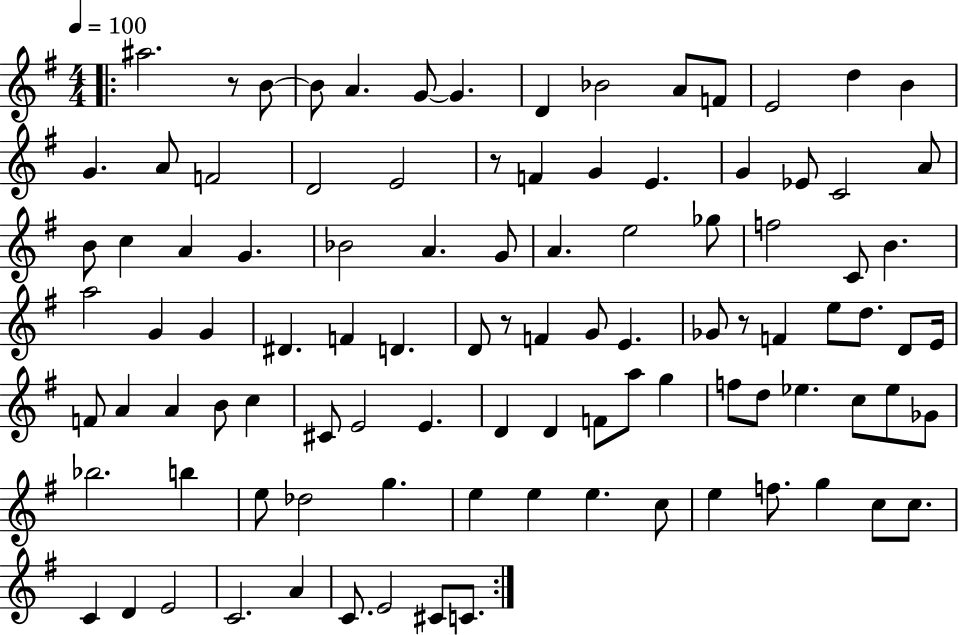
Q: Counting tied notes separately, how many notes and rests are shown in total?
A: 100